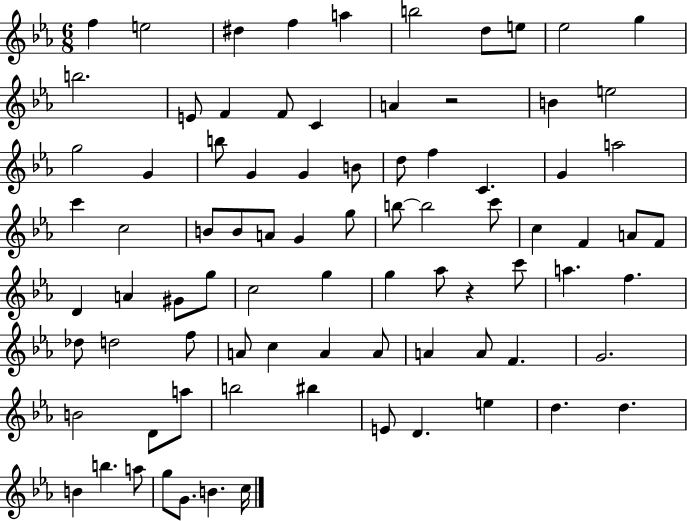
F5/q E5/h D#5/q F5/q A5/q B5/h D5/e E5/e Eb5/h G5/q B5/h. E4/e F4/q F4/e C4/q A4/q R/h B4/q E5/h G5/h G4/q B5/e G4/q G4/q B4/e D5/e F5/q C4/q. G4/q A5/h C6/q C5/h B4/e B4/e A4/e G4/q G5/e B5/e B5/h C6/e C5/q F4/q A4/e F4/e D4/q A4/q G#4/e G5/e C5/h G5/q G5/q Ab5/e R/q C6/e A5/q. F5/q. Db5/e D5/h F5/e A4/e C5/q A4/q A4/e A4/q A4/e F4/q. G4/h. B4/h D4/e A5/e B5/h B#5/q E4/e D4/q. E5/q D5/q. D5/q. B4/q B5/q. A5/e G5/e G4/e. B4/q. C5/s